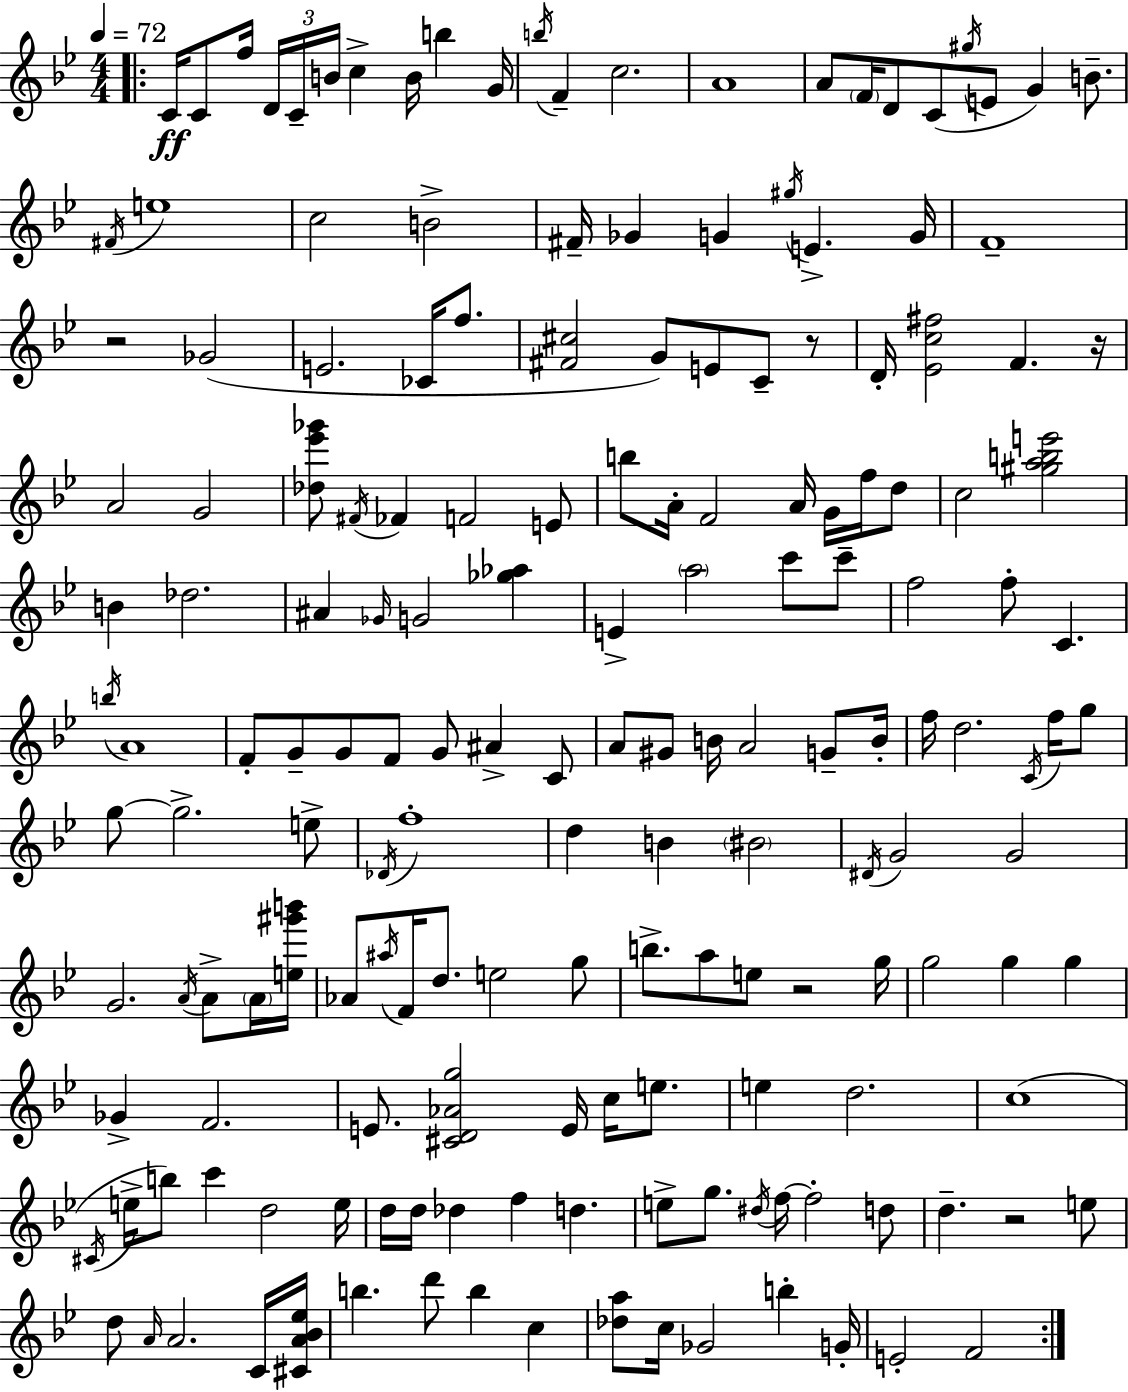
{
  \clef treble
  \numericTimeSignature
  \time 4/4
  \key bes \major
  \tempo 4 = 72
  \repeat volta 2 { \bar ".|:" c'16\ff c'8 f''16 \tuplet 3/2 { d'16 c'16-- b'16 } c''4-> b'16 b''4 g'16 | \acciaccatura { b''16 } f'4-- c''2. | a'1 | a'8 \parenthesize f'16 d'8 c'8( \acciaccatura { gis''16 } e'8 g'4) b'8.-- | \break \acciaccatura { fis'16 } e''1 | c''2 b'2-> | fis'16-- ges'4 g'4 \acciaccatura { gis''16 } e'4.-> g'16 | f'1-- | \break r2 ges'2( | e'2. ces'16 f''8. | <fis' cis''>2 g'8) e'8 c'8-- r8 | d'16-. <ees' c'' fis''>2 f'4. r16 | \break a'2 g'2 | <des'' ees''' ges'''>8 \acciaccatura { fis'16 } fes'4 f'2 e'8 | b''8 a'16-. f'2 a'16 g'16 f''16 d''8 | c''2 <gis'' a'' b'' e'''>2 | \break b'4 des''2. | ais'4 \grace { ges'16 } g'2 <ges'' aes''>4 | e'4-> \parenthesize a''2 c'''8 c'''8-- | f''2 f''8-. c'4. | \break \acciaccatura { b''16 } a'1 | f'8-. g'8-- g'8 f'8 g'8 ais'4-> c'8 | a'8 gis'8 b'16 a'2 g'8-- b'16-. | f''16 d''2. \acciaccatura { c'16 } f''16 g''8 | \break g''8~ g''2.-> e''8-> | \acciaccatura { des'16 } f''1-. | d''4 b'4 \parenthesize bis'2 | \acciaccatura { dis'16 } g'2 g'2 | \break g'2. \acciaccatura { a'16 } a'8-> \parenthesize a'16 <e'' gis''' b'''>16 | aes'8 \acciaccatura { ais''16 } f'16 d''8. e''2 g''8 | b''8.-> a''8 e''8 r2 g''16 | g''2 g''4 g''4 | \break ges'4-> f'2. | e'8. <cis' d' aes' g''>2 e'16 c''16 e''8. | e''4 d''2. | c''1( | \break \acciaccatura { cis'16 } e''16-> b''8) c'''4 d''2 e''16 | d''16 d''16 des''4 f''4 d''4. | e''8-> g''8. \acciaccatura { dis''16 } f''16~ f''2-. d''8 | d''4.-- r2 e''8 | \break d''8 \grace { a'16 } a'2. c'16 <cis' a' bes' ees''>16 | b''4. d'''8 b''4 c''4 | <des'' a''>8 c''16 ges'2 b''4-. g'16-. | e'2-. f'2 | \break }
}